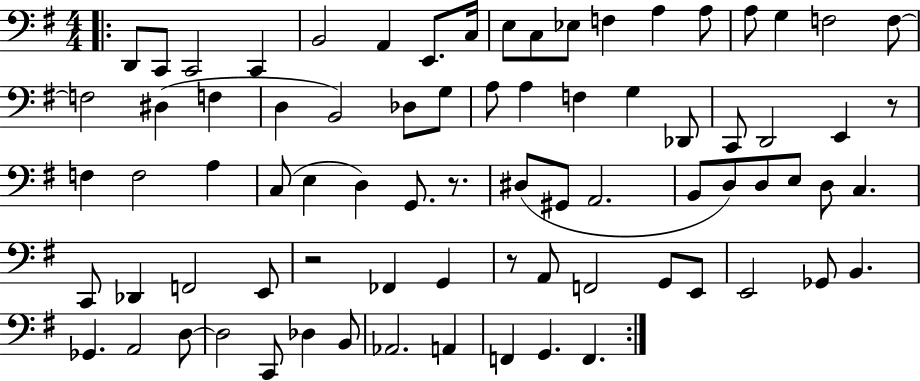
X:1
T:
M:4/4
L:1/8
K:G clef=bass
|: D,, C,, C,,4 C,,2 | B,,4 A,,2 E,,3/2 C,/2 | E, C, _E, =F,2 A,2 A, | A, G,2 =F,4 =F,- |
=F,4 (^D,2 =F,2 | D,2 B,,4) _D, G, | A, A,2 =F,2 G,2 _D,, | C,, D,,4 E,,2 z |
=F,2 =F,4 A,2 | (C, E,2 D,2) G,,3/2 z3/2 | (^D, ^G,, A,,6 | B,, D,) D, E, D, C,3 |
C,, _D,,2 =F,,4 E,, | z4 _F,,2 G,,2 | z A,, =F,,4 G,, E,, | E,,4 _G,, B,,3 |
_G,,3 A,,4 D,- | D,4 C,, _D,2 B,, | _A,,6 =A,,2 | =F,,2 G,,3 =F,,3 :|